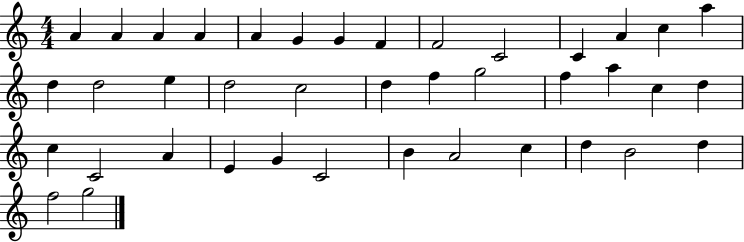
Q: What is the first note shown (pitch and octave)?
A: A4